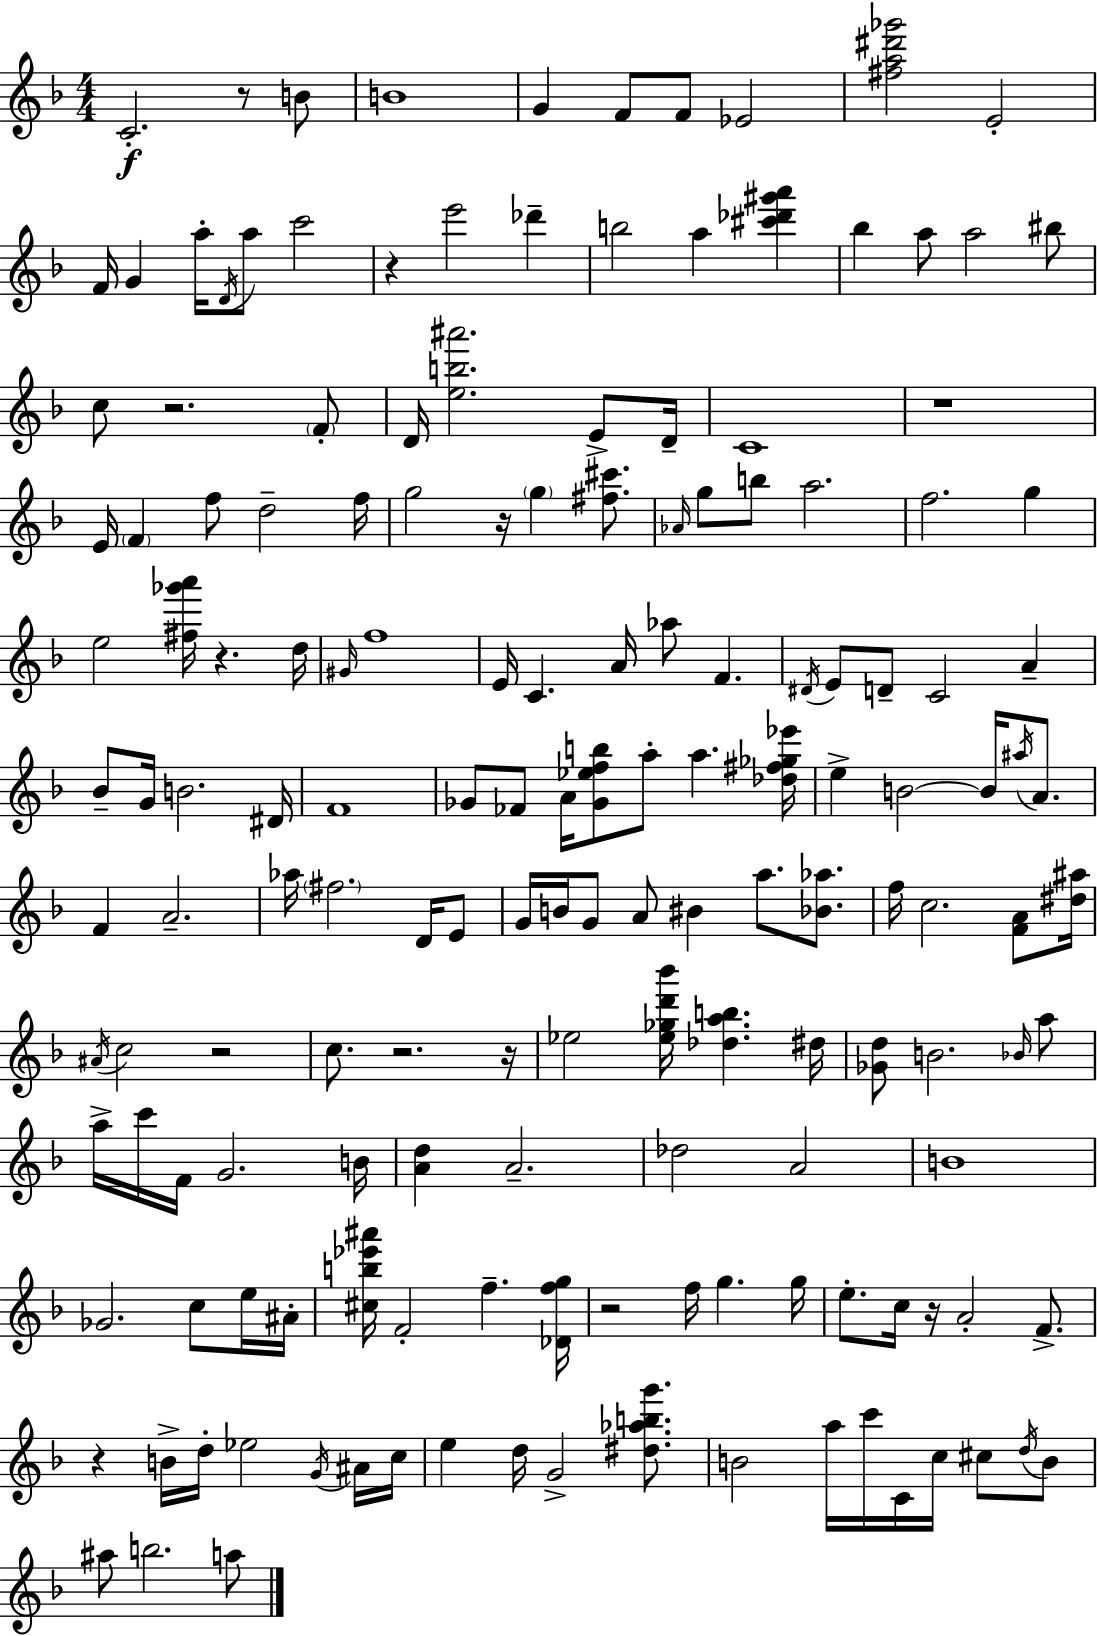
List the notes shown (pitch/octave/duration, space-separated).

C4/h. R/e B4/e B4/w G4/q F4/e F4/e Eb4/h [F#5,A5,D#6,Gb6]/h E4/h F4/s G4/q A5/s {D4/s} A5/e C6/h R/q E6/h Db6/q B5/h A5/q [C#6,Db6,G#6,A6]/q Bb5/q A5/e A5/h B#5/e C5/e R/h. F4/e D4/s [E5,B5,A#6]/h. E4/e D4/s C4/w R/w E4/s F4/q F5/e D5/h F5/s G5/h R/s G5/q [F#5,C#6]/e. {Ab4/s} G5/e B5/e A5/h. F5/h. G5/q E5/h [F#5,Gb6,A6]/s R/q. D5/s {G#4/s} F5/w E4/s C4/q. A4/s Ab5/e F4/q. {D#4/s} E4/e D4/e C4/h A4/q Bb4/e G4/s B4/h. D#4/s F4/w Gb4/e Fb4/e A4/s [Gb4,Eb5,F5,B5]/e A5/e A5/q. [Db5,F#5,Gb5,Eb6]/s E5/q B4/h B4/s {A#5/s} A4/e. F4/q A4/h. Ab5/s F#5/h. D4/s E4/e G4/s B4/s G4/e A4/e B#4/q A5/e. [Bb4,Ab5]/e. F5/s C5/h. [F4,A4]/e [D#5,A#5]/s {A#4/s} C5/h R/h C5/e. R/h. R/s Eb5/h [Eb5,Gb5,D6,Bb6]/s [Db5,A5,B5]/q. D#5/s [Gb4,D5]/e B4/h. {Bb4/s} A5/e A5/s C6/s F4/s G4/h. B4/s [A4,D5]/q A4/h. Db5/h A4/h B4/w Gb4/h. C5/e E5/s A#4/s [C#5,B5,Eb6,A#6]/s F4/h F5/q. [Db4,F5,G5]/s R/h F5/s G5/q. G5/s E5/e. C5/s R/s A4/h F4/e. R/q B4/s D5/s Eb5/h {G4/s} A#4/s C5/s E5/q D5/s G4/h [D#5,Ab5,B5,G6]/e. B4/h A5/s C6/s C4/s C5/s C#5/e {D5/s} B4/e A#5/e B5/h. A5/e